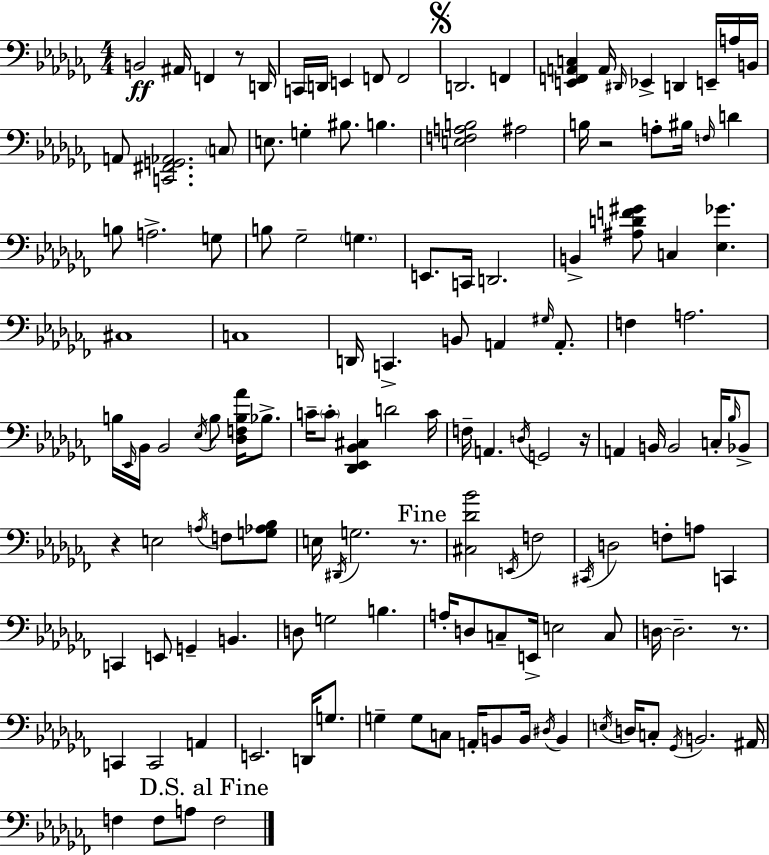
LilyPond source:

{
  \clef bass
  \numericTimeSignature
  \time 4/4
  \key aes \minor
  b,2\ff ais,16 f,4 r8 d,16 | c,16 d,16 e,4 f,8 f,2 | \mark \markup { \musicglyph "scripts.segno" } d,2. f,4 | <e, f, a, c>4 a,16 \grace { dis,16 } ees,4-> d,4 e,16-- a16 b,16 | \break a,8 <c, fis, g, aes,>2. \parenthesize c8 | e8. g4-. bis8. b4. | <e f a b>2 ais2 | b16 r2 a8-. bis16 \grace { f16 } d'4 | \break b8 a2.-> g8 | b8 ges2-- \parenthesize g4. | e,8. c,16 d,2. | b,4-> <ais d' f' gis'>8 c4 <ees ges'>4. | \break cis1 | c1 | d,16 c,4.-> b,8 a,4 \grace { gis16 } a,8.-. | f4 a2. | \break b16 \grace { ees,16 } bes,16 bes,2 \acciaccatura { ees16 } b8 <des f b aes'>16 bes8.-> | c'16-- \parenthesize c'8-. <des, ees, bes, cis>4 d'2 c'16 | f16-- a,4. \acciaccatura { d16 } g,2 r16 | a,4 b,16 b,2 c16-. \grace { bes16 } bes,8-> | \break r4 e2 \acciaccatura { a16 } f8 <g aes bes>8 | e16 \acciaccatura { dis,16 } g2. r8. | \once \override Score.RehearsalMark.break-visibility = #begin-of-line-invisible \once \override Score.RehearsalMark.self-alignment-X = #RIGHT \mark "Fine" <cis des' bes'>2 \acciaccatura { e,16 } f2 | \acciaccatura { cis,16 } d2 f8-. a8 c,4 | \break c,4 e,8 g,4-- b,4. | d8 g2 b4. | a16-. d8 c8-- e,16-> e2 c8 | d16~ d2.-- r8. | \break c,4 c,2 a,4 | e,2. d,16 g8. | g4-- g8 c8 a,16-. b,8 b,16 \acciaccatura { dis16 } b,4 | \acciaccatura { e16 } d16 c8-. \acciaccatura { ges,16 } b,2. ais,16 | \break f4 f8 a8 f2 | \once \override Score.RehearsalMark.break-visibility = #begin-of-line-invisible \once \override Score.RehearsalMark.self-alignment-X = #RIGHT \mark "D.S. al Fine" \bar "|."
}